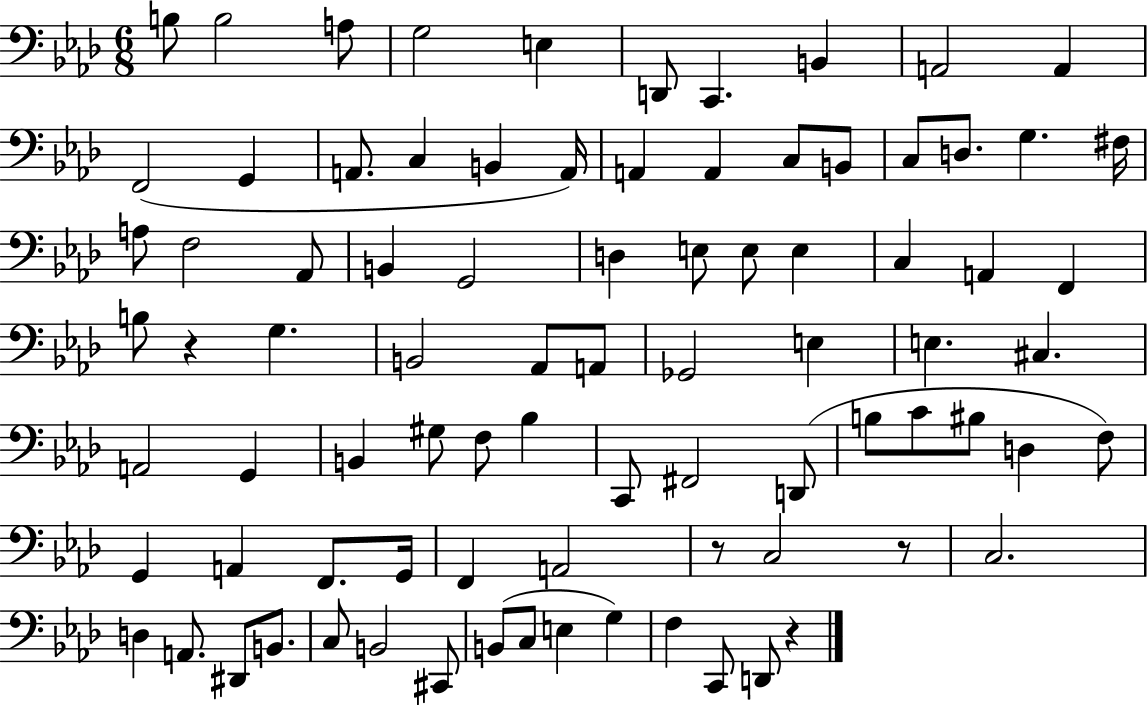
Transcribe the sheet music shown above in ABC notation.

X:1
T:
M:6/8
L:1/8
K:Ab clef=bass
=B, =B,4 =A, | G,4 =E,2 | =D,, C,,3 =B,,2 | =A,,4 =A,,2 |
(F,,4 G,,2 | =A,,3/2 C,2 =B,,2 =A,,/2) | =A,,2 =A,,2 C, =B,, | C, =D,3/2 G,3 ^F,/2 |
=A, F,4 _A,, | =B,,2 G,,4 | =D,2 =E, =E, =E,2 | C,2 =A,,2 F,,2 |
=B, z2 G,3 | =B,,4 A,, =A,, | _G,,4 =E,2 | =E,3 ^C,3 |
=A,,4 G,,2 | =B,,2 ^G, F, _B,2 | C,, ^F,,4 (=D,, | =B, C ^B, =D,2 F,) |
G,,2 =A,,2 F,,3/2 G,,/2 | F,,2 =A,,4 | z C,4 z | C,6 |
=D,2 =A,,3/2 ^D,, =B,,3/2 | C, =B,,4 ^C,, | (=B,, C, =E,2 G,2) | F,2 C,, =D,, z2 |]